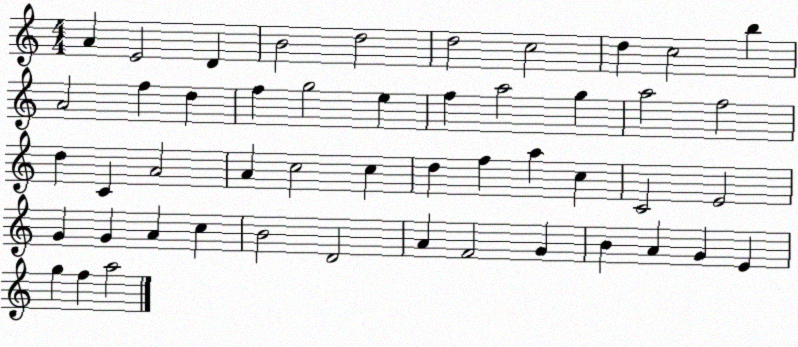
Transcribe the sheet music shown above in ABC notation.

X:1
T:
M:4/4
L:1/8
K:C
A2 E4 D2 | B4 d4 | d4 c4 | d2 c4 b2 |
A4 f2 d2 | f2 g4 e2 | f2 a4 g2 | a4 f4 |
d2 C2 A4 | A2 c4 c2 | d2 f2 a2 c2 | C4 E4 |
G2 G2 A2 c2 | B4 D4 | A2 F4 G2 | B2 A2 G2 E2 |
g2 f2 a4 |]